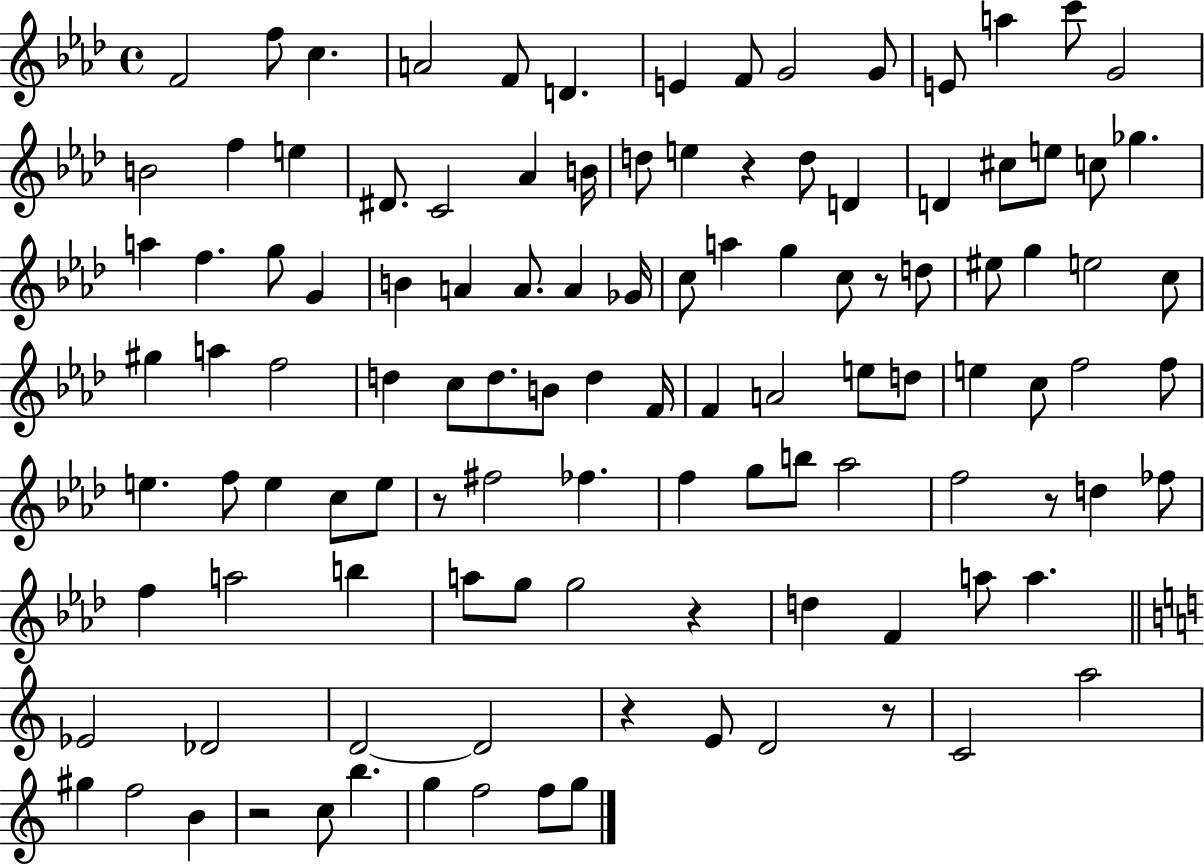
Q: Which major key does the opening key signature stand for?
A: Ab major